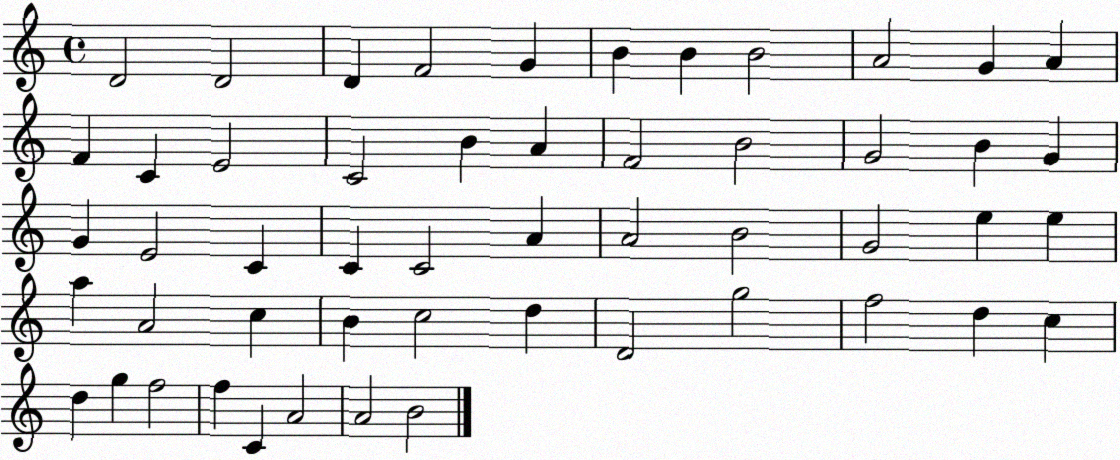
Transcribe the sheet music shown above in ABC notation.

X:1
T:
M:C
L:1/8
K:C
D4 D4 | D2 F4 G2 | B2 B2 B4 | A4 G2 A2 |
F2 C2 E4 | C4 B2 A2 | F4 B4 | G4 B2 G2 |
G2 E4 C2 | C2 C4 A2 | A4 B4 | G4 e2 e2 |
a2 A4 c2 | B2 c4 d2 | D4 g4 | f4 d2 c2 |
d2 g2 f4 | f2 C2 A4 | A4 B4 |]